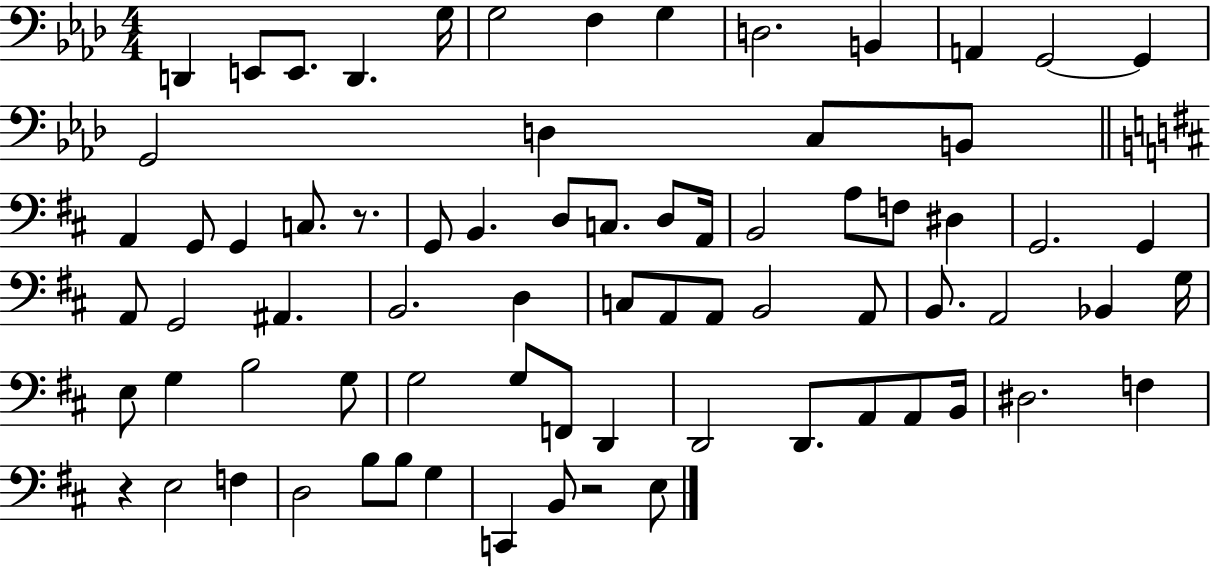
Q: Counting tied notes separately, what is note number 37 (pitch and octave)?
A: B2